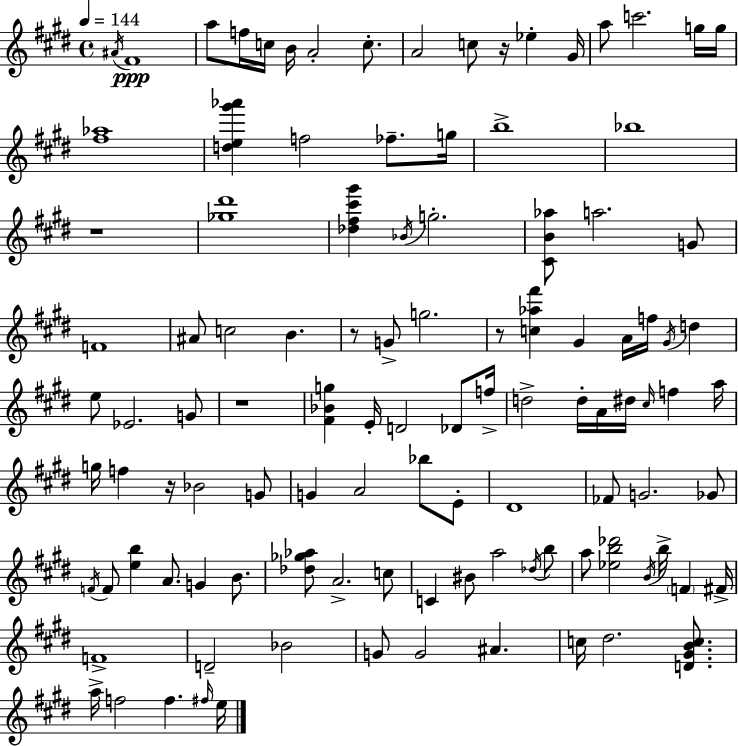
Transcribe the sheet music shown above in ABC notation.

X:1
T:
M:C
L:1/8
Q:1/4=144
K:E
{/^A/2} !ppp!F8 | a =f/2 =c/2 B/2 .A4 .=c3/2 | A4 =c z/2 ._e2 G/2 | a =c'6 =g/2 =g/2 |
[f_a]8 | [=deg'_a']2 =f4 !tenuto!_f3/2 =g/2 | !accent!b8 | _b8 |
z8 | [_gd']8 | [_dfc'g']2 {/_B/2} .=g6 | [CB_a] =a6 =G |
=F8 | ^A =c4 B3 | z !accent!=G =g6 | z [=c_af']2 G2 =A/2 =f/2 {/G/2} =d2 |
e _E6 =G | z8 | [F_B=g]2 .E/2 =D4 _D !accent!=f/2 | !accent!=d4 .=d/2 A/2 ^d/2 {c/2} =f2 a/2 |
=g/2 =f2 z/2 _B4 =G | =G2 A4 _b .E | D8 | _F =G6 _G |
{/=F/2} =F [eb]2 A3/2 =G2 B3/2 | [_d_g_a] !accent!=A6 =c | =C2 ^B a4 {/_d/2} =b | a [_eb_d']4 {/B/2} !accent!b/2 =F2 !accent!^F/2 |
!accent!=F8 | !tenuto!=D4 _B4 | =G =G4 ^A3 | =c/2 d6 [=DGB=c]3/2 |
!accent!a/2 =f4 =f3 {^f/2} e/2 |]